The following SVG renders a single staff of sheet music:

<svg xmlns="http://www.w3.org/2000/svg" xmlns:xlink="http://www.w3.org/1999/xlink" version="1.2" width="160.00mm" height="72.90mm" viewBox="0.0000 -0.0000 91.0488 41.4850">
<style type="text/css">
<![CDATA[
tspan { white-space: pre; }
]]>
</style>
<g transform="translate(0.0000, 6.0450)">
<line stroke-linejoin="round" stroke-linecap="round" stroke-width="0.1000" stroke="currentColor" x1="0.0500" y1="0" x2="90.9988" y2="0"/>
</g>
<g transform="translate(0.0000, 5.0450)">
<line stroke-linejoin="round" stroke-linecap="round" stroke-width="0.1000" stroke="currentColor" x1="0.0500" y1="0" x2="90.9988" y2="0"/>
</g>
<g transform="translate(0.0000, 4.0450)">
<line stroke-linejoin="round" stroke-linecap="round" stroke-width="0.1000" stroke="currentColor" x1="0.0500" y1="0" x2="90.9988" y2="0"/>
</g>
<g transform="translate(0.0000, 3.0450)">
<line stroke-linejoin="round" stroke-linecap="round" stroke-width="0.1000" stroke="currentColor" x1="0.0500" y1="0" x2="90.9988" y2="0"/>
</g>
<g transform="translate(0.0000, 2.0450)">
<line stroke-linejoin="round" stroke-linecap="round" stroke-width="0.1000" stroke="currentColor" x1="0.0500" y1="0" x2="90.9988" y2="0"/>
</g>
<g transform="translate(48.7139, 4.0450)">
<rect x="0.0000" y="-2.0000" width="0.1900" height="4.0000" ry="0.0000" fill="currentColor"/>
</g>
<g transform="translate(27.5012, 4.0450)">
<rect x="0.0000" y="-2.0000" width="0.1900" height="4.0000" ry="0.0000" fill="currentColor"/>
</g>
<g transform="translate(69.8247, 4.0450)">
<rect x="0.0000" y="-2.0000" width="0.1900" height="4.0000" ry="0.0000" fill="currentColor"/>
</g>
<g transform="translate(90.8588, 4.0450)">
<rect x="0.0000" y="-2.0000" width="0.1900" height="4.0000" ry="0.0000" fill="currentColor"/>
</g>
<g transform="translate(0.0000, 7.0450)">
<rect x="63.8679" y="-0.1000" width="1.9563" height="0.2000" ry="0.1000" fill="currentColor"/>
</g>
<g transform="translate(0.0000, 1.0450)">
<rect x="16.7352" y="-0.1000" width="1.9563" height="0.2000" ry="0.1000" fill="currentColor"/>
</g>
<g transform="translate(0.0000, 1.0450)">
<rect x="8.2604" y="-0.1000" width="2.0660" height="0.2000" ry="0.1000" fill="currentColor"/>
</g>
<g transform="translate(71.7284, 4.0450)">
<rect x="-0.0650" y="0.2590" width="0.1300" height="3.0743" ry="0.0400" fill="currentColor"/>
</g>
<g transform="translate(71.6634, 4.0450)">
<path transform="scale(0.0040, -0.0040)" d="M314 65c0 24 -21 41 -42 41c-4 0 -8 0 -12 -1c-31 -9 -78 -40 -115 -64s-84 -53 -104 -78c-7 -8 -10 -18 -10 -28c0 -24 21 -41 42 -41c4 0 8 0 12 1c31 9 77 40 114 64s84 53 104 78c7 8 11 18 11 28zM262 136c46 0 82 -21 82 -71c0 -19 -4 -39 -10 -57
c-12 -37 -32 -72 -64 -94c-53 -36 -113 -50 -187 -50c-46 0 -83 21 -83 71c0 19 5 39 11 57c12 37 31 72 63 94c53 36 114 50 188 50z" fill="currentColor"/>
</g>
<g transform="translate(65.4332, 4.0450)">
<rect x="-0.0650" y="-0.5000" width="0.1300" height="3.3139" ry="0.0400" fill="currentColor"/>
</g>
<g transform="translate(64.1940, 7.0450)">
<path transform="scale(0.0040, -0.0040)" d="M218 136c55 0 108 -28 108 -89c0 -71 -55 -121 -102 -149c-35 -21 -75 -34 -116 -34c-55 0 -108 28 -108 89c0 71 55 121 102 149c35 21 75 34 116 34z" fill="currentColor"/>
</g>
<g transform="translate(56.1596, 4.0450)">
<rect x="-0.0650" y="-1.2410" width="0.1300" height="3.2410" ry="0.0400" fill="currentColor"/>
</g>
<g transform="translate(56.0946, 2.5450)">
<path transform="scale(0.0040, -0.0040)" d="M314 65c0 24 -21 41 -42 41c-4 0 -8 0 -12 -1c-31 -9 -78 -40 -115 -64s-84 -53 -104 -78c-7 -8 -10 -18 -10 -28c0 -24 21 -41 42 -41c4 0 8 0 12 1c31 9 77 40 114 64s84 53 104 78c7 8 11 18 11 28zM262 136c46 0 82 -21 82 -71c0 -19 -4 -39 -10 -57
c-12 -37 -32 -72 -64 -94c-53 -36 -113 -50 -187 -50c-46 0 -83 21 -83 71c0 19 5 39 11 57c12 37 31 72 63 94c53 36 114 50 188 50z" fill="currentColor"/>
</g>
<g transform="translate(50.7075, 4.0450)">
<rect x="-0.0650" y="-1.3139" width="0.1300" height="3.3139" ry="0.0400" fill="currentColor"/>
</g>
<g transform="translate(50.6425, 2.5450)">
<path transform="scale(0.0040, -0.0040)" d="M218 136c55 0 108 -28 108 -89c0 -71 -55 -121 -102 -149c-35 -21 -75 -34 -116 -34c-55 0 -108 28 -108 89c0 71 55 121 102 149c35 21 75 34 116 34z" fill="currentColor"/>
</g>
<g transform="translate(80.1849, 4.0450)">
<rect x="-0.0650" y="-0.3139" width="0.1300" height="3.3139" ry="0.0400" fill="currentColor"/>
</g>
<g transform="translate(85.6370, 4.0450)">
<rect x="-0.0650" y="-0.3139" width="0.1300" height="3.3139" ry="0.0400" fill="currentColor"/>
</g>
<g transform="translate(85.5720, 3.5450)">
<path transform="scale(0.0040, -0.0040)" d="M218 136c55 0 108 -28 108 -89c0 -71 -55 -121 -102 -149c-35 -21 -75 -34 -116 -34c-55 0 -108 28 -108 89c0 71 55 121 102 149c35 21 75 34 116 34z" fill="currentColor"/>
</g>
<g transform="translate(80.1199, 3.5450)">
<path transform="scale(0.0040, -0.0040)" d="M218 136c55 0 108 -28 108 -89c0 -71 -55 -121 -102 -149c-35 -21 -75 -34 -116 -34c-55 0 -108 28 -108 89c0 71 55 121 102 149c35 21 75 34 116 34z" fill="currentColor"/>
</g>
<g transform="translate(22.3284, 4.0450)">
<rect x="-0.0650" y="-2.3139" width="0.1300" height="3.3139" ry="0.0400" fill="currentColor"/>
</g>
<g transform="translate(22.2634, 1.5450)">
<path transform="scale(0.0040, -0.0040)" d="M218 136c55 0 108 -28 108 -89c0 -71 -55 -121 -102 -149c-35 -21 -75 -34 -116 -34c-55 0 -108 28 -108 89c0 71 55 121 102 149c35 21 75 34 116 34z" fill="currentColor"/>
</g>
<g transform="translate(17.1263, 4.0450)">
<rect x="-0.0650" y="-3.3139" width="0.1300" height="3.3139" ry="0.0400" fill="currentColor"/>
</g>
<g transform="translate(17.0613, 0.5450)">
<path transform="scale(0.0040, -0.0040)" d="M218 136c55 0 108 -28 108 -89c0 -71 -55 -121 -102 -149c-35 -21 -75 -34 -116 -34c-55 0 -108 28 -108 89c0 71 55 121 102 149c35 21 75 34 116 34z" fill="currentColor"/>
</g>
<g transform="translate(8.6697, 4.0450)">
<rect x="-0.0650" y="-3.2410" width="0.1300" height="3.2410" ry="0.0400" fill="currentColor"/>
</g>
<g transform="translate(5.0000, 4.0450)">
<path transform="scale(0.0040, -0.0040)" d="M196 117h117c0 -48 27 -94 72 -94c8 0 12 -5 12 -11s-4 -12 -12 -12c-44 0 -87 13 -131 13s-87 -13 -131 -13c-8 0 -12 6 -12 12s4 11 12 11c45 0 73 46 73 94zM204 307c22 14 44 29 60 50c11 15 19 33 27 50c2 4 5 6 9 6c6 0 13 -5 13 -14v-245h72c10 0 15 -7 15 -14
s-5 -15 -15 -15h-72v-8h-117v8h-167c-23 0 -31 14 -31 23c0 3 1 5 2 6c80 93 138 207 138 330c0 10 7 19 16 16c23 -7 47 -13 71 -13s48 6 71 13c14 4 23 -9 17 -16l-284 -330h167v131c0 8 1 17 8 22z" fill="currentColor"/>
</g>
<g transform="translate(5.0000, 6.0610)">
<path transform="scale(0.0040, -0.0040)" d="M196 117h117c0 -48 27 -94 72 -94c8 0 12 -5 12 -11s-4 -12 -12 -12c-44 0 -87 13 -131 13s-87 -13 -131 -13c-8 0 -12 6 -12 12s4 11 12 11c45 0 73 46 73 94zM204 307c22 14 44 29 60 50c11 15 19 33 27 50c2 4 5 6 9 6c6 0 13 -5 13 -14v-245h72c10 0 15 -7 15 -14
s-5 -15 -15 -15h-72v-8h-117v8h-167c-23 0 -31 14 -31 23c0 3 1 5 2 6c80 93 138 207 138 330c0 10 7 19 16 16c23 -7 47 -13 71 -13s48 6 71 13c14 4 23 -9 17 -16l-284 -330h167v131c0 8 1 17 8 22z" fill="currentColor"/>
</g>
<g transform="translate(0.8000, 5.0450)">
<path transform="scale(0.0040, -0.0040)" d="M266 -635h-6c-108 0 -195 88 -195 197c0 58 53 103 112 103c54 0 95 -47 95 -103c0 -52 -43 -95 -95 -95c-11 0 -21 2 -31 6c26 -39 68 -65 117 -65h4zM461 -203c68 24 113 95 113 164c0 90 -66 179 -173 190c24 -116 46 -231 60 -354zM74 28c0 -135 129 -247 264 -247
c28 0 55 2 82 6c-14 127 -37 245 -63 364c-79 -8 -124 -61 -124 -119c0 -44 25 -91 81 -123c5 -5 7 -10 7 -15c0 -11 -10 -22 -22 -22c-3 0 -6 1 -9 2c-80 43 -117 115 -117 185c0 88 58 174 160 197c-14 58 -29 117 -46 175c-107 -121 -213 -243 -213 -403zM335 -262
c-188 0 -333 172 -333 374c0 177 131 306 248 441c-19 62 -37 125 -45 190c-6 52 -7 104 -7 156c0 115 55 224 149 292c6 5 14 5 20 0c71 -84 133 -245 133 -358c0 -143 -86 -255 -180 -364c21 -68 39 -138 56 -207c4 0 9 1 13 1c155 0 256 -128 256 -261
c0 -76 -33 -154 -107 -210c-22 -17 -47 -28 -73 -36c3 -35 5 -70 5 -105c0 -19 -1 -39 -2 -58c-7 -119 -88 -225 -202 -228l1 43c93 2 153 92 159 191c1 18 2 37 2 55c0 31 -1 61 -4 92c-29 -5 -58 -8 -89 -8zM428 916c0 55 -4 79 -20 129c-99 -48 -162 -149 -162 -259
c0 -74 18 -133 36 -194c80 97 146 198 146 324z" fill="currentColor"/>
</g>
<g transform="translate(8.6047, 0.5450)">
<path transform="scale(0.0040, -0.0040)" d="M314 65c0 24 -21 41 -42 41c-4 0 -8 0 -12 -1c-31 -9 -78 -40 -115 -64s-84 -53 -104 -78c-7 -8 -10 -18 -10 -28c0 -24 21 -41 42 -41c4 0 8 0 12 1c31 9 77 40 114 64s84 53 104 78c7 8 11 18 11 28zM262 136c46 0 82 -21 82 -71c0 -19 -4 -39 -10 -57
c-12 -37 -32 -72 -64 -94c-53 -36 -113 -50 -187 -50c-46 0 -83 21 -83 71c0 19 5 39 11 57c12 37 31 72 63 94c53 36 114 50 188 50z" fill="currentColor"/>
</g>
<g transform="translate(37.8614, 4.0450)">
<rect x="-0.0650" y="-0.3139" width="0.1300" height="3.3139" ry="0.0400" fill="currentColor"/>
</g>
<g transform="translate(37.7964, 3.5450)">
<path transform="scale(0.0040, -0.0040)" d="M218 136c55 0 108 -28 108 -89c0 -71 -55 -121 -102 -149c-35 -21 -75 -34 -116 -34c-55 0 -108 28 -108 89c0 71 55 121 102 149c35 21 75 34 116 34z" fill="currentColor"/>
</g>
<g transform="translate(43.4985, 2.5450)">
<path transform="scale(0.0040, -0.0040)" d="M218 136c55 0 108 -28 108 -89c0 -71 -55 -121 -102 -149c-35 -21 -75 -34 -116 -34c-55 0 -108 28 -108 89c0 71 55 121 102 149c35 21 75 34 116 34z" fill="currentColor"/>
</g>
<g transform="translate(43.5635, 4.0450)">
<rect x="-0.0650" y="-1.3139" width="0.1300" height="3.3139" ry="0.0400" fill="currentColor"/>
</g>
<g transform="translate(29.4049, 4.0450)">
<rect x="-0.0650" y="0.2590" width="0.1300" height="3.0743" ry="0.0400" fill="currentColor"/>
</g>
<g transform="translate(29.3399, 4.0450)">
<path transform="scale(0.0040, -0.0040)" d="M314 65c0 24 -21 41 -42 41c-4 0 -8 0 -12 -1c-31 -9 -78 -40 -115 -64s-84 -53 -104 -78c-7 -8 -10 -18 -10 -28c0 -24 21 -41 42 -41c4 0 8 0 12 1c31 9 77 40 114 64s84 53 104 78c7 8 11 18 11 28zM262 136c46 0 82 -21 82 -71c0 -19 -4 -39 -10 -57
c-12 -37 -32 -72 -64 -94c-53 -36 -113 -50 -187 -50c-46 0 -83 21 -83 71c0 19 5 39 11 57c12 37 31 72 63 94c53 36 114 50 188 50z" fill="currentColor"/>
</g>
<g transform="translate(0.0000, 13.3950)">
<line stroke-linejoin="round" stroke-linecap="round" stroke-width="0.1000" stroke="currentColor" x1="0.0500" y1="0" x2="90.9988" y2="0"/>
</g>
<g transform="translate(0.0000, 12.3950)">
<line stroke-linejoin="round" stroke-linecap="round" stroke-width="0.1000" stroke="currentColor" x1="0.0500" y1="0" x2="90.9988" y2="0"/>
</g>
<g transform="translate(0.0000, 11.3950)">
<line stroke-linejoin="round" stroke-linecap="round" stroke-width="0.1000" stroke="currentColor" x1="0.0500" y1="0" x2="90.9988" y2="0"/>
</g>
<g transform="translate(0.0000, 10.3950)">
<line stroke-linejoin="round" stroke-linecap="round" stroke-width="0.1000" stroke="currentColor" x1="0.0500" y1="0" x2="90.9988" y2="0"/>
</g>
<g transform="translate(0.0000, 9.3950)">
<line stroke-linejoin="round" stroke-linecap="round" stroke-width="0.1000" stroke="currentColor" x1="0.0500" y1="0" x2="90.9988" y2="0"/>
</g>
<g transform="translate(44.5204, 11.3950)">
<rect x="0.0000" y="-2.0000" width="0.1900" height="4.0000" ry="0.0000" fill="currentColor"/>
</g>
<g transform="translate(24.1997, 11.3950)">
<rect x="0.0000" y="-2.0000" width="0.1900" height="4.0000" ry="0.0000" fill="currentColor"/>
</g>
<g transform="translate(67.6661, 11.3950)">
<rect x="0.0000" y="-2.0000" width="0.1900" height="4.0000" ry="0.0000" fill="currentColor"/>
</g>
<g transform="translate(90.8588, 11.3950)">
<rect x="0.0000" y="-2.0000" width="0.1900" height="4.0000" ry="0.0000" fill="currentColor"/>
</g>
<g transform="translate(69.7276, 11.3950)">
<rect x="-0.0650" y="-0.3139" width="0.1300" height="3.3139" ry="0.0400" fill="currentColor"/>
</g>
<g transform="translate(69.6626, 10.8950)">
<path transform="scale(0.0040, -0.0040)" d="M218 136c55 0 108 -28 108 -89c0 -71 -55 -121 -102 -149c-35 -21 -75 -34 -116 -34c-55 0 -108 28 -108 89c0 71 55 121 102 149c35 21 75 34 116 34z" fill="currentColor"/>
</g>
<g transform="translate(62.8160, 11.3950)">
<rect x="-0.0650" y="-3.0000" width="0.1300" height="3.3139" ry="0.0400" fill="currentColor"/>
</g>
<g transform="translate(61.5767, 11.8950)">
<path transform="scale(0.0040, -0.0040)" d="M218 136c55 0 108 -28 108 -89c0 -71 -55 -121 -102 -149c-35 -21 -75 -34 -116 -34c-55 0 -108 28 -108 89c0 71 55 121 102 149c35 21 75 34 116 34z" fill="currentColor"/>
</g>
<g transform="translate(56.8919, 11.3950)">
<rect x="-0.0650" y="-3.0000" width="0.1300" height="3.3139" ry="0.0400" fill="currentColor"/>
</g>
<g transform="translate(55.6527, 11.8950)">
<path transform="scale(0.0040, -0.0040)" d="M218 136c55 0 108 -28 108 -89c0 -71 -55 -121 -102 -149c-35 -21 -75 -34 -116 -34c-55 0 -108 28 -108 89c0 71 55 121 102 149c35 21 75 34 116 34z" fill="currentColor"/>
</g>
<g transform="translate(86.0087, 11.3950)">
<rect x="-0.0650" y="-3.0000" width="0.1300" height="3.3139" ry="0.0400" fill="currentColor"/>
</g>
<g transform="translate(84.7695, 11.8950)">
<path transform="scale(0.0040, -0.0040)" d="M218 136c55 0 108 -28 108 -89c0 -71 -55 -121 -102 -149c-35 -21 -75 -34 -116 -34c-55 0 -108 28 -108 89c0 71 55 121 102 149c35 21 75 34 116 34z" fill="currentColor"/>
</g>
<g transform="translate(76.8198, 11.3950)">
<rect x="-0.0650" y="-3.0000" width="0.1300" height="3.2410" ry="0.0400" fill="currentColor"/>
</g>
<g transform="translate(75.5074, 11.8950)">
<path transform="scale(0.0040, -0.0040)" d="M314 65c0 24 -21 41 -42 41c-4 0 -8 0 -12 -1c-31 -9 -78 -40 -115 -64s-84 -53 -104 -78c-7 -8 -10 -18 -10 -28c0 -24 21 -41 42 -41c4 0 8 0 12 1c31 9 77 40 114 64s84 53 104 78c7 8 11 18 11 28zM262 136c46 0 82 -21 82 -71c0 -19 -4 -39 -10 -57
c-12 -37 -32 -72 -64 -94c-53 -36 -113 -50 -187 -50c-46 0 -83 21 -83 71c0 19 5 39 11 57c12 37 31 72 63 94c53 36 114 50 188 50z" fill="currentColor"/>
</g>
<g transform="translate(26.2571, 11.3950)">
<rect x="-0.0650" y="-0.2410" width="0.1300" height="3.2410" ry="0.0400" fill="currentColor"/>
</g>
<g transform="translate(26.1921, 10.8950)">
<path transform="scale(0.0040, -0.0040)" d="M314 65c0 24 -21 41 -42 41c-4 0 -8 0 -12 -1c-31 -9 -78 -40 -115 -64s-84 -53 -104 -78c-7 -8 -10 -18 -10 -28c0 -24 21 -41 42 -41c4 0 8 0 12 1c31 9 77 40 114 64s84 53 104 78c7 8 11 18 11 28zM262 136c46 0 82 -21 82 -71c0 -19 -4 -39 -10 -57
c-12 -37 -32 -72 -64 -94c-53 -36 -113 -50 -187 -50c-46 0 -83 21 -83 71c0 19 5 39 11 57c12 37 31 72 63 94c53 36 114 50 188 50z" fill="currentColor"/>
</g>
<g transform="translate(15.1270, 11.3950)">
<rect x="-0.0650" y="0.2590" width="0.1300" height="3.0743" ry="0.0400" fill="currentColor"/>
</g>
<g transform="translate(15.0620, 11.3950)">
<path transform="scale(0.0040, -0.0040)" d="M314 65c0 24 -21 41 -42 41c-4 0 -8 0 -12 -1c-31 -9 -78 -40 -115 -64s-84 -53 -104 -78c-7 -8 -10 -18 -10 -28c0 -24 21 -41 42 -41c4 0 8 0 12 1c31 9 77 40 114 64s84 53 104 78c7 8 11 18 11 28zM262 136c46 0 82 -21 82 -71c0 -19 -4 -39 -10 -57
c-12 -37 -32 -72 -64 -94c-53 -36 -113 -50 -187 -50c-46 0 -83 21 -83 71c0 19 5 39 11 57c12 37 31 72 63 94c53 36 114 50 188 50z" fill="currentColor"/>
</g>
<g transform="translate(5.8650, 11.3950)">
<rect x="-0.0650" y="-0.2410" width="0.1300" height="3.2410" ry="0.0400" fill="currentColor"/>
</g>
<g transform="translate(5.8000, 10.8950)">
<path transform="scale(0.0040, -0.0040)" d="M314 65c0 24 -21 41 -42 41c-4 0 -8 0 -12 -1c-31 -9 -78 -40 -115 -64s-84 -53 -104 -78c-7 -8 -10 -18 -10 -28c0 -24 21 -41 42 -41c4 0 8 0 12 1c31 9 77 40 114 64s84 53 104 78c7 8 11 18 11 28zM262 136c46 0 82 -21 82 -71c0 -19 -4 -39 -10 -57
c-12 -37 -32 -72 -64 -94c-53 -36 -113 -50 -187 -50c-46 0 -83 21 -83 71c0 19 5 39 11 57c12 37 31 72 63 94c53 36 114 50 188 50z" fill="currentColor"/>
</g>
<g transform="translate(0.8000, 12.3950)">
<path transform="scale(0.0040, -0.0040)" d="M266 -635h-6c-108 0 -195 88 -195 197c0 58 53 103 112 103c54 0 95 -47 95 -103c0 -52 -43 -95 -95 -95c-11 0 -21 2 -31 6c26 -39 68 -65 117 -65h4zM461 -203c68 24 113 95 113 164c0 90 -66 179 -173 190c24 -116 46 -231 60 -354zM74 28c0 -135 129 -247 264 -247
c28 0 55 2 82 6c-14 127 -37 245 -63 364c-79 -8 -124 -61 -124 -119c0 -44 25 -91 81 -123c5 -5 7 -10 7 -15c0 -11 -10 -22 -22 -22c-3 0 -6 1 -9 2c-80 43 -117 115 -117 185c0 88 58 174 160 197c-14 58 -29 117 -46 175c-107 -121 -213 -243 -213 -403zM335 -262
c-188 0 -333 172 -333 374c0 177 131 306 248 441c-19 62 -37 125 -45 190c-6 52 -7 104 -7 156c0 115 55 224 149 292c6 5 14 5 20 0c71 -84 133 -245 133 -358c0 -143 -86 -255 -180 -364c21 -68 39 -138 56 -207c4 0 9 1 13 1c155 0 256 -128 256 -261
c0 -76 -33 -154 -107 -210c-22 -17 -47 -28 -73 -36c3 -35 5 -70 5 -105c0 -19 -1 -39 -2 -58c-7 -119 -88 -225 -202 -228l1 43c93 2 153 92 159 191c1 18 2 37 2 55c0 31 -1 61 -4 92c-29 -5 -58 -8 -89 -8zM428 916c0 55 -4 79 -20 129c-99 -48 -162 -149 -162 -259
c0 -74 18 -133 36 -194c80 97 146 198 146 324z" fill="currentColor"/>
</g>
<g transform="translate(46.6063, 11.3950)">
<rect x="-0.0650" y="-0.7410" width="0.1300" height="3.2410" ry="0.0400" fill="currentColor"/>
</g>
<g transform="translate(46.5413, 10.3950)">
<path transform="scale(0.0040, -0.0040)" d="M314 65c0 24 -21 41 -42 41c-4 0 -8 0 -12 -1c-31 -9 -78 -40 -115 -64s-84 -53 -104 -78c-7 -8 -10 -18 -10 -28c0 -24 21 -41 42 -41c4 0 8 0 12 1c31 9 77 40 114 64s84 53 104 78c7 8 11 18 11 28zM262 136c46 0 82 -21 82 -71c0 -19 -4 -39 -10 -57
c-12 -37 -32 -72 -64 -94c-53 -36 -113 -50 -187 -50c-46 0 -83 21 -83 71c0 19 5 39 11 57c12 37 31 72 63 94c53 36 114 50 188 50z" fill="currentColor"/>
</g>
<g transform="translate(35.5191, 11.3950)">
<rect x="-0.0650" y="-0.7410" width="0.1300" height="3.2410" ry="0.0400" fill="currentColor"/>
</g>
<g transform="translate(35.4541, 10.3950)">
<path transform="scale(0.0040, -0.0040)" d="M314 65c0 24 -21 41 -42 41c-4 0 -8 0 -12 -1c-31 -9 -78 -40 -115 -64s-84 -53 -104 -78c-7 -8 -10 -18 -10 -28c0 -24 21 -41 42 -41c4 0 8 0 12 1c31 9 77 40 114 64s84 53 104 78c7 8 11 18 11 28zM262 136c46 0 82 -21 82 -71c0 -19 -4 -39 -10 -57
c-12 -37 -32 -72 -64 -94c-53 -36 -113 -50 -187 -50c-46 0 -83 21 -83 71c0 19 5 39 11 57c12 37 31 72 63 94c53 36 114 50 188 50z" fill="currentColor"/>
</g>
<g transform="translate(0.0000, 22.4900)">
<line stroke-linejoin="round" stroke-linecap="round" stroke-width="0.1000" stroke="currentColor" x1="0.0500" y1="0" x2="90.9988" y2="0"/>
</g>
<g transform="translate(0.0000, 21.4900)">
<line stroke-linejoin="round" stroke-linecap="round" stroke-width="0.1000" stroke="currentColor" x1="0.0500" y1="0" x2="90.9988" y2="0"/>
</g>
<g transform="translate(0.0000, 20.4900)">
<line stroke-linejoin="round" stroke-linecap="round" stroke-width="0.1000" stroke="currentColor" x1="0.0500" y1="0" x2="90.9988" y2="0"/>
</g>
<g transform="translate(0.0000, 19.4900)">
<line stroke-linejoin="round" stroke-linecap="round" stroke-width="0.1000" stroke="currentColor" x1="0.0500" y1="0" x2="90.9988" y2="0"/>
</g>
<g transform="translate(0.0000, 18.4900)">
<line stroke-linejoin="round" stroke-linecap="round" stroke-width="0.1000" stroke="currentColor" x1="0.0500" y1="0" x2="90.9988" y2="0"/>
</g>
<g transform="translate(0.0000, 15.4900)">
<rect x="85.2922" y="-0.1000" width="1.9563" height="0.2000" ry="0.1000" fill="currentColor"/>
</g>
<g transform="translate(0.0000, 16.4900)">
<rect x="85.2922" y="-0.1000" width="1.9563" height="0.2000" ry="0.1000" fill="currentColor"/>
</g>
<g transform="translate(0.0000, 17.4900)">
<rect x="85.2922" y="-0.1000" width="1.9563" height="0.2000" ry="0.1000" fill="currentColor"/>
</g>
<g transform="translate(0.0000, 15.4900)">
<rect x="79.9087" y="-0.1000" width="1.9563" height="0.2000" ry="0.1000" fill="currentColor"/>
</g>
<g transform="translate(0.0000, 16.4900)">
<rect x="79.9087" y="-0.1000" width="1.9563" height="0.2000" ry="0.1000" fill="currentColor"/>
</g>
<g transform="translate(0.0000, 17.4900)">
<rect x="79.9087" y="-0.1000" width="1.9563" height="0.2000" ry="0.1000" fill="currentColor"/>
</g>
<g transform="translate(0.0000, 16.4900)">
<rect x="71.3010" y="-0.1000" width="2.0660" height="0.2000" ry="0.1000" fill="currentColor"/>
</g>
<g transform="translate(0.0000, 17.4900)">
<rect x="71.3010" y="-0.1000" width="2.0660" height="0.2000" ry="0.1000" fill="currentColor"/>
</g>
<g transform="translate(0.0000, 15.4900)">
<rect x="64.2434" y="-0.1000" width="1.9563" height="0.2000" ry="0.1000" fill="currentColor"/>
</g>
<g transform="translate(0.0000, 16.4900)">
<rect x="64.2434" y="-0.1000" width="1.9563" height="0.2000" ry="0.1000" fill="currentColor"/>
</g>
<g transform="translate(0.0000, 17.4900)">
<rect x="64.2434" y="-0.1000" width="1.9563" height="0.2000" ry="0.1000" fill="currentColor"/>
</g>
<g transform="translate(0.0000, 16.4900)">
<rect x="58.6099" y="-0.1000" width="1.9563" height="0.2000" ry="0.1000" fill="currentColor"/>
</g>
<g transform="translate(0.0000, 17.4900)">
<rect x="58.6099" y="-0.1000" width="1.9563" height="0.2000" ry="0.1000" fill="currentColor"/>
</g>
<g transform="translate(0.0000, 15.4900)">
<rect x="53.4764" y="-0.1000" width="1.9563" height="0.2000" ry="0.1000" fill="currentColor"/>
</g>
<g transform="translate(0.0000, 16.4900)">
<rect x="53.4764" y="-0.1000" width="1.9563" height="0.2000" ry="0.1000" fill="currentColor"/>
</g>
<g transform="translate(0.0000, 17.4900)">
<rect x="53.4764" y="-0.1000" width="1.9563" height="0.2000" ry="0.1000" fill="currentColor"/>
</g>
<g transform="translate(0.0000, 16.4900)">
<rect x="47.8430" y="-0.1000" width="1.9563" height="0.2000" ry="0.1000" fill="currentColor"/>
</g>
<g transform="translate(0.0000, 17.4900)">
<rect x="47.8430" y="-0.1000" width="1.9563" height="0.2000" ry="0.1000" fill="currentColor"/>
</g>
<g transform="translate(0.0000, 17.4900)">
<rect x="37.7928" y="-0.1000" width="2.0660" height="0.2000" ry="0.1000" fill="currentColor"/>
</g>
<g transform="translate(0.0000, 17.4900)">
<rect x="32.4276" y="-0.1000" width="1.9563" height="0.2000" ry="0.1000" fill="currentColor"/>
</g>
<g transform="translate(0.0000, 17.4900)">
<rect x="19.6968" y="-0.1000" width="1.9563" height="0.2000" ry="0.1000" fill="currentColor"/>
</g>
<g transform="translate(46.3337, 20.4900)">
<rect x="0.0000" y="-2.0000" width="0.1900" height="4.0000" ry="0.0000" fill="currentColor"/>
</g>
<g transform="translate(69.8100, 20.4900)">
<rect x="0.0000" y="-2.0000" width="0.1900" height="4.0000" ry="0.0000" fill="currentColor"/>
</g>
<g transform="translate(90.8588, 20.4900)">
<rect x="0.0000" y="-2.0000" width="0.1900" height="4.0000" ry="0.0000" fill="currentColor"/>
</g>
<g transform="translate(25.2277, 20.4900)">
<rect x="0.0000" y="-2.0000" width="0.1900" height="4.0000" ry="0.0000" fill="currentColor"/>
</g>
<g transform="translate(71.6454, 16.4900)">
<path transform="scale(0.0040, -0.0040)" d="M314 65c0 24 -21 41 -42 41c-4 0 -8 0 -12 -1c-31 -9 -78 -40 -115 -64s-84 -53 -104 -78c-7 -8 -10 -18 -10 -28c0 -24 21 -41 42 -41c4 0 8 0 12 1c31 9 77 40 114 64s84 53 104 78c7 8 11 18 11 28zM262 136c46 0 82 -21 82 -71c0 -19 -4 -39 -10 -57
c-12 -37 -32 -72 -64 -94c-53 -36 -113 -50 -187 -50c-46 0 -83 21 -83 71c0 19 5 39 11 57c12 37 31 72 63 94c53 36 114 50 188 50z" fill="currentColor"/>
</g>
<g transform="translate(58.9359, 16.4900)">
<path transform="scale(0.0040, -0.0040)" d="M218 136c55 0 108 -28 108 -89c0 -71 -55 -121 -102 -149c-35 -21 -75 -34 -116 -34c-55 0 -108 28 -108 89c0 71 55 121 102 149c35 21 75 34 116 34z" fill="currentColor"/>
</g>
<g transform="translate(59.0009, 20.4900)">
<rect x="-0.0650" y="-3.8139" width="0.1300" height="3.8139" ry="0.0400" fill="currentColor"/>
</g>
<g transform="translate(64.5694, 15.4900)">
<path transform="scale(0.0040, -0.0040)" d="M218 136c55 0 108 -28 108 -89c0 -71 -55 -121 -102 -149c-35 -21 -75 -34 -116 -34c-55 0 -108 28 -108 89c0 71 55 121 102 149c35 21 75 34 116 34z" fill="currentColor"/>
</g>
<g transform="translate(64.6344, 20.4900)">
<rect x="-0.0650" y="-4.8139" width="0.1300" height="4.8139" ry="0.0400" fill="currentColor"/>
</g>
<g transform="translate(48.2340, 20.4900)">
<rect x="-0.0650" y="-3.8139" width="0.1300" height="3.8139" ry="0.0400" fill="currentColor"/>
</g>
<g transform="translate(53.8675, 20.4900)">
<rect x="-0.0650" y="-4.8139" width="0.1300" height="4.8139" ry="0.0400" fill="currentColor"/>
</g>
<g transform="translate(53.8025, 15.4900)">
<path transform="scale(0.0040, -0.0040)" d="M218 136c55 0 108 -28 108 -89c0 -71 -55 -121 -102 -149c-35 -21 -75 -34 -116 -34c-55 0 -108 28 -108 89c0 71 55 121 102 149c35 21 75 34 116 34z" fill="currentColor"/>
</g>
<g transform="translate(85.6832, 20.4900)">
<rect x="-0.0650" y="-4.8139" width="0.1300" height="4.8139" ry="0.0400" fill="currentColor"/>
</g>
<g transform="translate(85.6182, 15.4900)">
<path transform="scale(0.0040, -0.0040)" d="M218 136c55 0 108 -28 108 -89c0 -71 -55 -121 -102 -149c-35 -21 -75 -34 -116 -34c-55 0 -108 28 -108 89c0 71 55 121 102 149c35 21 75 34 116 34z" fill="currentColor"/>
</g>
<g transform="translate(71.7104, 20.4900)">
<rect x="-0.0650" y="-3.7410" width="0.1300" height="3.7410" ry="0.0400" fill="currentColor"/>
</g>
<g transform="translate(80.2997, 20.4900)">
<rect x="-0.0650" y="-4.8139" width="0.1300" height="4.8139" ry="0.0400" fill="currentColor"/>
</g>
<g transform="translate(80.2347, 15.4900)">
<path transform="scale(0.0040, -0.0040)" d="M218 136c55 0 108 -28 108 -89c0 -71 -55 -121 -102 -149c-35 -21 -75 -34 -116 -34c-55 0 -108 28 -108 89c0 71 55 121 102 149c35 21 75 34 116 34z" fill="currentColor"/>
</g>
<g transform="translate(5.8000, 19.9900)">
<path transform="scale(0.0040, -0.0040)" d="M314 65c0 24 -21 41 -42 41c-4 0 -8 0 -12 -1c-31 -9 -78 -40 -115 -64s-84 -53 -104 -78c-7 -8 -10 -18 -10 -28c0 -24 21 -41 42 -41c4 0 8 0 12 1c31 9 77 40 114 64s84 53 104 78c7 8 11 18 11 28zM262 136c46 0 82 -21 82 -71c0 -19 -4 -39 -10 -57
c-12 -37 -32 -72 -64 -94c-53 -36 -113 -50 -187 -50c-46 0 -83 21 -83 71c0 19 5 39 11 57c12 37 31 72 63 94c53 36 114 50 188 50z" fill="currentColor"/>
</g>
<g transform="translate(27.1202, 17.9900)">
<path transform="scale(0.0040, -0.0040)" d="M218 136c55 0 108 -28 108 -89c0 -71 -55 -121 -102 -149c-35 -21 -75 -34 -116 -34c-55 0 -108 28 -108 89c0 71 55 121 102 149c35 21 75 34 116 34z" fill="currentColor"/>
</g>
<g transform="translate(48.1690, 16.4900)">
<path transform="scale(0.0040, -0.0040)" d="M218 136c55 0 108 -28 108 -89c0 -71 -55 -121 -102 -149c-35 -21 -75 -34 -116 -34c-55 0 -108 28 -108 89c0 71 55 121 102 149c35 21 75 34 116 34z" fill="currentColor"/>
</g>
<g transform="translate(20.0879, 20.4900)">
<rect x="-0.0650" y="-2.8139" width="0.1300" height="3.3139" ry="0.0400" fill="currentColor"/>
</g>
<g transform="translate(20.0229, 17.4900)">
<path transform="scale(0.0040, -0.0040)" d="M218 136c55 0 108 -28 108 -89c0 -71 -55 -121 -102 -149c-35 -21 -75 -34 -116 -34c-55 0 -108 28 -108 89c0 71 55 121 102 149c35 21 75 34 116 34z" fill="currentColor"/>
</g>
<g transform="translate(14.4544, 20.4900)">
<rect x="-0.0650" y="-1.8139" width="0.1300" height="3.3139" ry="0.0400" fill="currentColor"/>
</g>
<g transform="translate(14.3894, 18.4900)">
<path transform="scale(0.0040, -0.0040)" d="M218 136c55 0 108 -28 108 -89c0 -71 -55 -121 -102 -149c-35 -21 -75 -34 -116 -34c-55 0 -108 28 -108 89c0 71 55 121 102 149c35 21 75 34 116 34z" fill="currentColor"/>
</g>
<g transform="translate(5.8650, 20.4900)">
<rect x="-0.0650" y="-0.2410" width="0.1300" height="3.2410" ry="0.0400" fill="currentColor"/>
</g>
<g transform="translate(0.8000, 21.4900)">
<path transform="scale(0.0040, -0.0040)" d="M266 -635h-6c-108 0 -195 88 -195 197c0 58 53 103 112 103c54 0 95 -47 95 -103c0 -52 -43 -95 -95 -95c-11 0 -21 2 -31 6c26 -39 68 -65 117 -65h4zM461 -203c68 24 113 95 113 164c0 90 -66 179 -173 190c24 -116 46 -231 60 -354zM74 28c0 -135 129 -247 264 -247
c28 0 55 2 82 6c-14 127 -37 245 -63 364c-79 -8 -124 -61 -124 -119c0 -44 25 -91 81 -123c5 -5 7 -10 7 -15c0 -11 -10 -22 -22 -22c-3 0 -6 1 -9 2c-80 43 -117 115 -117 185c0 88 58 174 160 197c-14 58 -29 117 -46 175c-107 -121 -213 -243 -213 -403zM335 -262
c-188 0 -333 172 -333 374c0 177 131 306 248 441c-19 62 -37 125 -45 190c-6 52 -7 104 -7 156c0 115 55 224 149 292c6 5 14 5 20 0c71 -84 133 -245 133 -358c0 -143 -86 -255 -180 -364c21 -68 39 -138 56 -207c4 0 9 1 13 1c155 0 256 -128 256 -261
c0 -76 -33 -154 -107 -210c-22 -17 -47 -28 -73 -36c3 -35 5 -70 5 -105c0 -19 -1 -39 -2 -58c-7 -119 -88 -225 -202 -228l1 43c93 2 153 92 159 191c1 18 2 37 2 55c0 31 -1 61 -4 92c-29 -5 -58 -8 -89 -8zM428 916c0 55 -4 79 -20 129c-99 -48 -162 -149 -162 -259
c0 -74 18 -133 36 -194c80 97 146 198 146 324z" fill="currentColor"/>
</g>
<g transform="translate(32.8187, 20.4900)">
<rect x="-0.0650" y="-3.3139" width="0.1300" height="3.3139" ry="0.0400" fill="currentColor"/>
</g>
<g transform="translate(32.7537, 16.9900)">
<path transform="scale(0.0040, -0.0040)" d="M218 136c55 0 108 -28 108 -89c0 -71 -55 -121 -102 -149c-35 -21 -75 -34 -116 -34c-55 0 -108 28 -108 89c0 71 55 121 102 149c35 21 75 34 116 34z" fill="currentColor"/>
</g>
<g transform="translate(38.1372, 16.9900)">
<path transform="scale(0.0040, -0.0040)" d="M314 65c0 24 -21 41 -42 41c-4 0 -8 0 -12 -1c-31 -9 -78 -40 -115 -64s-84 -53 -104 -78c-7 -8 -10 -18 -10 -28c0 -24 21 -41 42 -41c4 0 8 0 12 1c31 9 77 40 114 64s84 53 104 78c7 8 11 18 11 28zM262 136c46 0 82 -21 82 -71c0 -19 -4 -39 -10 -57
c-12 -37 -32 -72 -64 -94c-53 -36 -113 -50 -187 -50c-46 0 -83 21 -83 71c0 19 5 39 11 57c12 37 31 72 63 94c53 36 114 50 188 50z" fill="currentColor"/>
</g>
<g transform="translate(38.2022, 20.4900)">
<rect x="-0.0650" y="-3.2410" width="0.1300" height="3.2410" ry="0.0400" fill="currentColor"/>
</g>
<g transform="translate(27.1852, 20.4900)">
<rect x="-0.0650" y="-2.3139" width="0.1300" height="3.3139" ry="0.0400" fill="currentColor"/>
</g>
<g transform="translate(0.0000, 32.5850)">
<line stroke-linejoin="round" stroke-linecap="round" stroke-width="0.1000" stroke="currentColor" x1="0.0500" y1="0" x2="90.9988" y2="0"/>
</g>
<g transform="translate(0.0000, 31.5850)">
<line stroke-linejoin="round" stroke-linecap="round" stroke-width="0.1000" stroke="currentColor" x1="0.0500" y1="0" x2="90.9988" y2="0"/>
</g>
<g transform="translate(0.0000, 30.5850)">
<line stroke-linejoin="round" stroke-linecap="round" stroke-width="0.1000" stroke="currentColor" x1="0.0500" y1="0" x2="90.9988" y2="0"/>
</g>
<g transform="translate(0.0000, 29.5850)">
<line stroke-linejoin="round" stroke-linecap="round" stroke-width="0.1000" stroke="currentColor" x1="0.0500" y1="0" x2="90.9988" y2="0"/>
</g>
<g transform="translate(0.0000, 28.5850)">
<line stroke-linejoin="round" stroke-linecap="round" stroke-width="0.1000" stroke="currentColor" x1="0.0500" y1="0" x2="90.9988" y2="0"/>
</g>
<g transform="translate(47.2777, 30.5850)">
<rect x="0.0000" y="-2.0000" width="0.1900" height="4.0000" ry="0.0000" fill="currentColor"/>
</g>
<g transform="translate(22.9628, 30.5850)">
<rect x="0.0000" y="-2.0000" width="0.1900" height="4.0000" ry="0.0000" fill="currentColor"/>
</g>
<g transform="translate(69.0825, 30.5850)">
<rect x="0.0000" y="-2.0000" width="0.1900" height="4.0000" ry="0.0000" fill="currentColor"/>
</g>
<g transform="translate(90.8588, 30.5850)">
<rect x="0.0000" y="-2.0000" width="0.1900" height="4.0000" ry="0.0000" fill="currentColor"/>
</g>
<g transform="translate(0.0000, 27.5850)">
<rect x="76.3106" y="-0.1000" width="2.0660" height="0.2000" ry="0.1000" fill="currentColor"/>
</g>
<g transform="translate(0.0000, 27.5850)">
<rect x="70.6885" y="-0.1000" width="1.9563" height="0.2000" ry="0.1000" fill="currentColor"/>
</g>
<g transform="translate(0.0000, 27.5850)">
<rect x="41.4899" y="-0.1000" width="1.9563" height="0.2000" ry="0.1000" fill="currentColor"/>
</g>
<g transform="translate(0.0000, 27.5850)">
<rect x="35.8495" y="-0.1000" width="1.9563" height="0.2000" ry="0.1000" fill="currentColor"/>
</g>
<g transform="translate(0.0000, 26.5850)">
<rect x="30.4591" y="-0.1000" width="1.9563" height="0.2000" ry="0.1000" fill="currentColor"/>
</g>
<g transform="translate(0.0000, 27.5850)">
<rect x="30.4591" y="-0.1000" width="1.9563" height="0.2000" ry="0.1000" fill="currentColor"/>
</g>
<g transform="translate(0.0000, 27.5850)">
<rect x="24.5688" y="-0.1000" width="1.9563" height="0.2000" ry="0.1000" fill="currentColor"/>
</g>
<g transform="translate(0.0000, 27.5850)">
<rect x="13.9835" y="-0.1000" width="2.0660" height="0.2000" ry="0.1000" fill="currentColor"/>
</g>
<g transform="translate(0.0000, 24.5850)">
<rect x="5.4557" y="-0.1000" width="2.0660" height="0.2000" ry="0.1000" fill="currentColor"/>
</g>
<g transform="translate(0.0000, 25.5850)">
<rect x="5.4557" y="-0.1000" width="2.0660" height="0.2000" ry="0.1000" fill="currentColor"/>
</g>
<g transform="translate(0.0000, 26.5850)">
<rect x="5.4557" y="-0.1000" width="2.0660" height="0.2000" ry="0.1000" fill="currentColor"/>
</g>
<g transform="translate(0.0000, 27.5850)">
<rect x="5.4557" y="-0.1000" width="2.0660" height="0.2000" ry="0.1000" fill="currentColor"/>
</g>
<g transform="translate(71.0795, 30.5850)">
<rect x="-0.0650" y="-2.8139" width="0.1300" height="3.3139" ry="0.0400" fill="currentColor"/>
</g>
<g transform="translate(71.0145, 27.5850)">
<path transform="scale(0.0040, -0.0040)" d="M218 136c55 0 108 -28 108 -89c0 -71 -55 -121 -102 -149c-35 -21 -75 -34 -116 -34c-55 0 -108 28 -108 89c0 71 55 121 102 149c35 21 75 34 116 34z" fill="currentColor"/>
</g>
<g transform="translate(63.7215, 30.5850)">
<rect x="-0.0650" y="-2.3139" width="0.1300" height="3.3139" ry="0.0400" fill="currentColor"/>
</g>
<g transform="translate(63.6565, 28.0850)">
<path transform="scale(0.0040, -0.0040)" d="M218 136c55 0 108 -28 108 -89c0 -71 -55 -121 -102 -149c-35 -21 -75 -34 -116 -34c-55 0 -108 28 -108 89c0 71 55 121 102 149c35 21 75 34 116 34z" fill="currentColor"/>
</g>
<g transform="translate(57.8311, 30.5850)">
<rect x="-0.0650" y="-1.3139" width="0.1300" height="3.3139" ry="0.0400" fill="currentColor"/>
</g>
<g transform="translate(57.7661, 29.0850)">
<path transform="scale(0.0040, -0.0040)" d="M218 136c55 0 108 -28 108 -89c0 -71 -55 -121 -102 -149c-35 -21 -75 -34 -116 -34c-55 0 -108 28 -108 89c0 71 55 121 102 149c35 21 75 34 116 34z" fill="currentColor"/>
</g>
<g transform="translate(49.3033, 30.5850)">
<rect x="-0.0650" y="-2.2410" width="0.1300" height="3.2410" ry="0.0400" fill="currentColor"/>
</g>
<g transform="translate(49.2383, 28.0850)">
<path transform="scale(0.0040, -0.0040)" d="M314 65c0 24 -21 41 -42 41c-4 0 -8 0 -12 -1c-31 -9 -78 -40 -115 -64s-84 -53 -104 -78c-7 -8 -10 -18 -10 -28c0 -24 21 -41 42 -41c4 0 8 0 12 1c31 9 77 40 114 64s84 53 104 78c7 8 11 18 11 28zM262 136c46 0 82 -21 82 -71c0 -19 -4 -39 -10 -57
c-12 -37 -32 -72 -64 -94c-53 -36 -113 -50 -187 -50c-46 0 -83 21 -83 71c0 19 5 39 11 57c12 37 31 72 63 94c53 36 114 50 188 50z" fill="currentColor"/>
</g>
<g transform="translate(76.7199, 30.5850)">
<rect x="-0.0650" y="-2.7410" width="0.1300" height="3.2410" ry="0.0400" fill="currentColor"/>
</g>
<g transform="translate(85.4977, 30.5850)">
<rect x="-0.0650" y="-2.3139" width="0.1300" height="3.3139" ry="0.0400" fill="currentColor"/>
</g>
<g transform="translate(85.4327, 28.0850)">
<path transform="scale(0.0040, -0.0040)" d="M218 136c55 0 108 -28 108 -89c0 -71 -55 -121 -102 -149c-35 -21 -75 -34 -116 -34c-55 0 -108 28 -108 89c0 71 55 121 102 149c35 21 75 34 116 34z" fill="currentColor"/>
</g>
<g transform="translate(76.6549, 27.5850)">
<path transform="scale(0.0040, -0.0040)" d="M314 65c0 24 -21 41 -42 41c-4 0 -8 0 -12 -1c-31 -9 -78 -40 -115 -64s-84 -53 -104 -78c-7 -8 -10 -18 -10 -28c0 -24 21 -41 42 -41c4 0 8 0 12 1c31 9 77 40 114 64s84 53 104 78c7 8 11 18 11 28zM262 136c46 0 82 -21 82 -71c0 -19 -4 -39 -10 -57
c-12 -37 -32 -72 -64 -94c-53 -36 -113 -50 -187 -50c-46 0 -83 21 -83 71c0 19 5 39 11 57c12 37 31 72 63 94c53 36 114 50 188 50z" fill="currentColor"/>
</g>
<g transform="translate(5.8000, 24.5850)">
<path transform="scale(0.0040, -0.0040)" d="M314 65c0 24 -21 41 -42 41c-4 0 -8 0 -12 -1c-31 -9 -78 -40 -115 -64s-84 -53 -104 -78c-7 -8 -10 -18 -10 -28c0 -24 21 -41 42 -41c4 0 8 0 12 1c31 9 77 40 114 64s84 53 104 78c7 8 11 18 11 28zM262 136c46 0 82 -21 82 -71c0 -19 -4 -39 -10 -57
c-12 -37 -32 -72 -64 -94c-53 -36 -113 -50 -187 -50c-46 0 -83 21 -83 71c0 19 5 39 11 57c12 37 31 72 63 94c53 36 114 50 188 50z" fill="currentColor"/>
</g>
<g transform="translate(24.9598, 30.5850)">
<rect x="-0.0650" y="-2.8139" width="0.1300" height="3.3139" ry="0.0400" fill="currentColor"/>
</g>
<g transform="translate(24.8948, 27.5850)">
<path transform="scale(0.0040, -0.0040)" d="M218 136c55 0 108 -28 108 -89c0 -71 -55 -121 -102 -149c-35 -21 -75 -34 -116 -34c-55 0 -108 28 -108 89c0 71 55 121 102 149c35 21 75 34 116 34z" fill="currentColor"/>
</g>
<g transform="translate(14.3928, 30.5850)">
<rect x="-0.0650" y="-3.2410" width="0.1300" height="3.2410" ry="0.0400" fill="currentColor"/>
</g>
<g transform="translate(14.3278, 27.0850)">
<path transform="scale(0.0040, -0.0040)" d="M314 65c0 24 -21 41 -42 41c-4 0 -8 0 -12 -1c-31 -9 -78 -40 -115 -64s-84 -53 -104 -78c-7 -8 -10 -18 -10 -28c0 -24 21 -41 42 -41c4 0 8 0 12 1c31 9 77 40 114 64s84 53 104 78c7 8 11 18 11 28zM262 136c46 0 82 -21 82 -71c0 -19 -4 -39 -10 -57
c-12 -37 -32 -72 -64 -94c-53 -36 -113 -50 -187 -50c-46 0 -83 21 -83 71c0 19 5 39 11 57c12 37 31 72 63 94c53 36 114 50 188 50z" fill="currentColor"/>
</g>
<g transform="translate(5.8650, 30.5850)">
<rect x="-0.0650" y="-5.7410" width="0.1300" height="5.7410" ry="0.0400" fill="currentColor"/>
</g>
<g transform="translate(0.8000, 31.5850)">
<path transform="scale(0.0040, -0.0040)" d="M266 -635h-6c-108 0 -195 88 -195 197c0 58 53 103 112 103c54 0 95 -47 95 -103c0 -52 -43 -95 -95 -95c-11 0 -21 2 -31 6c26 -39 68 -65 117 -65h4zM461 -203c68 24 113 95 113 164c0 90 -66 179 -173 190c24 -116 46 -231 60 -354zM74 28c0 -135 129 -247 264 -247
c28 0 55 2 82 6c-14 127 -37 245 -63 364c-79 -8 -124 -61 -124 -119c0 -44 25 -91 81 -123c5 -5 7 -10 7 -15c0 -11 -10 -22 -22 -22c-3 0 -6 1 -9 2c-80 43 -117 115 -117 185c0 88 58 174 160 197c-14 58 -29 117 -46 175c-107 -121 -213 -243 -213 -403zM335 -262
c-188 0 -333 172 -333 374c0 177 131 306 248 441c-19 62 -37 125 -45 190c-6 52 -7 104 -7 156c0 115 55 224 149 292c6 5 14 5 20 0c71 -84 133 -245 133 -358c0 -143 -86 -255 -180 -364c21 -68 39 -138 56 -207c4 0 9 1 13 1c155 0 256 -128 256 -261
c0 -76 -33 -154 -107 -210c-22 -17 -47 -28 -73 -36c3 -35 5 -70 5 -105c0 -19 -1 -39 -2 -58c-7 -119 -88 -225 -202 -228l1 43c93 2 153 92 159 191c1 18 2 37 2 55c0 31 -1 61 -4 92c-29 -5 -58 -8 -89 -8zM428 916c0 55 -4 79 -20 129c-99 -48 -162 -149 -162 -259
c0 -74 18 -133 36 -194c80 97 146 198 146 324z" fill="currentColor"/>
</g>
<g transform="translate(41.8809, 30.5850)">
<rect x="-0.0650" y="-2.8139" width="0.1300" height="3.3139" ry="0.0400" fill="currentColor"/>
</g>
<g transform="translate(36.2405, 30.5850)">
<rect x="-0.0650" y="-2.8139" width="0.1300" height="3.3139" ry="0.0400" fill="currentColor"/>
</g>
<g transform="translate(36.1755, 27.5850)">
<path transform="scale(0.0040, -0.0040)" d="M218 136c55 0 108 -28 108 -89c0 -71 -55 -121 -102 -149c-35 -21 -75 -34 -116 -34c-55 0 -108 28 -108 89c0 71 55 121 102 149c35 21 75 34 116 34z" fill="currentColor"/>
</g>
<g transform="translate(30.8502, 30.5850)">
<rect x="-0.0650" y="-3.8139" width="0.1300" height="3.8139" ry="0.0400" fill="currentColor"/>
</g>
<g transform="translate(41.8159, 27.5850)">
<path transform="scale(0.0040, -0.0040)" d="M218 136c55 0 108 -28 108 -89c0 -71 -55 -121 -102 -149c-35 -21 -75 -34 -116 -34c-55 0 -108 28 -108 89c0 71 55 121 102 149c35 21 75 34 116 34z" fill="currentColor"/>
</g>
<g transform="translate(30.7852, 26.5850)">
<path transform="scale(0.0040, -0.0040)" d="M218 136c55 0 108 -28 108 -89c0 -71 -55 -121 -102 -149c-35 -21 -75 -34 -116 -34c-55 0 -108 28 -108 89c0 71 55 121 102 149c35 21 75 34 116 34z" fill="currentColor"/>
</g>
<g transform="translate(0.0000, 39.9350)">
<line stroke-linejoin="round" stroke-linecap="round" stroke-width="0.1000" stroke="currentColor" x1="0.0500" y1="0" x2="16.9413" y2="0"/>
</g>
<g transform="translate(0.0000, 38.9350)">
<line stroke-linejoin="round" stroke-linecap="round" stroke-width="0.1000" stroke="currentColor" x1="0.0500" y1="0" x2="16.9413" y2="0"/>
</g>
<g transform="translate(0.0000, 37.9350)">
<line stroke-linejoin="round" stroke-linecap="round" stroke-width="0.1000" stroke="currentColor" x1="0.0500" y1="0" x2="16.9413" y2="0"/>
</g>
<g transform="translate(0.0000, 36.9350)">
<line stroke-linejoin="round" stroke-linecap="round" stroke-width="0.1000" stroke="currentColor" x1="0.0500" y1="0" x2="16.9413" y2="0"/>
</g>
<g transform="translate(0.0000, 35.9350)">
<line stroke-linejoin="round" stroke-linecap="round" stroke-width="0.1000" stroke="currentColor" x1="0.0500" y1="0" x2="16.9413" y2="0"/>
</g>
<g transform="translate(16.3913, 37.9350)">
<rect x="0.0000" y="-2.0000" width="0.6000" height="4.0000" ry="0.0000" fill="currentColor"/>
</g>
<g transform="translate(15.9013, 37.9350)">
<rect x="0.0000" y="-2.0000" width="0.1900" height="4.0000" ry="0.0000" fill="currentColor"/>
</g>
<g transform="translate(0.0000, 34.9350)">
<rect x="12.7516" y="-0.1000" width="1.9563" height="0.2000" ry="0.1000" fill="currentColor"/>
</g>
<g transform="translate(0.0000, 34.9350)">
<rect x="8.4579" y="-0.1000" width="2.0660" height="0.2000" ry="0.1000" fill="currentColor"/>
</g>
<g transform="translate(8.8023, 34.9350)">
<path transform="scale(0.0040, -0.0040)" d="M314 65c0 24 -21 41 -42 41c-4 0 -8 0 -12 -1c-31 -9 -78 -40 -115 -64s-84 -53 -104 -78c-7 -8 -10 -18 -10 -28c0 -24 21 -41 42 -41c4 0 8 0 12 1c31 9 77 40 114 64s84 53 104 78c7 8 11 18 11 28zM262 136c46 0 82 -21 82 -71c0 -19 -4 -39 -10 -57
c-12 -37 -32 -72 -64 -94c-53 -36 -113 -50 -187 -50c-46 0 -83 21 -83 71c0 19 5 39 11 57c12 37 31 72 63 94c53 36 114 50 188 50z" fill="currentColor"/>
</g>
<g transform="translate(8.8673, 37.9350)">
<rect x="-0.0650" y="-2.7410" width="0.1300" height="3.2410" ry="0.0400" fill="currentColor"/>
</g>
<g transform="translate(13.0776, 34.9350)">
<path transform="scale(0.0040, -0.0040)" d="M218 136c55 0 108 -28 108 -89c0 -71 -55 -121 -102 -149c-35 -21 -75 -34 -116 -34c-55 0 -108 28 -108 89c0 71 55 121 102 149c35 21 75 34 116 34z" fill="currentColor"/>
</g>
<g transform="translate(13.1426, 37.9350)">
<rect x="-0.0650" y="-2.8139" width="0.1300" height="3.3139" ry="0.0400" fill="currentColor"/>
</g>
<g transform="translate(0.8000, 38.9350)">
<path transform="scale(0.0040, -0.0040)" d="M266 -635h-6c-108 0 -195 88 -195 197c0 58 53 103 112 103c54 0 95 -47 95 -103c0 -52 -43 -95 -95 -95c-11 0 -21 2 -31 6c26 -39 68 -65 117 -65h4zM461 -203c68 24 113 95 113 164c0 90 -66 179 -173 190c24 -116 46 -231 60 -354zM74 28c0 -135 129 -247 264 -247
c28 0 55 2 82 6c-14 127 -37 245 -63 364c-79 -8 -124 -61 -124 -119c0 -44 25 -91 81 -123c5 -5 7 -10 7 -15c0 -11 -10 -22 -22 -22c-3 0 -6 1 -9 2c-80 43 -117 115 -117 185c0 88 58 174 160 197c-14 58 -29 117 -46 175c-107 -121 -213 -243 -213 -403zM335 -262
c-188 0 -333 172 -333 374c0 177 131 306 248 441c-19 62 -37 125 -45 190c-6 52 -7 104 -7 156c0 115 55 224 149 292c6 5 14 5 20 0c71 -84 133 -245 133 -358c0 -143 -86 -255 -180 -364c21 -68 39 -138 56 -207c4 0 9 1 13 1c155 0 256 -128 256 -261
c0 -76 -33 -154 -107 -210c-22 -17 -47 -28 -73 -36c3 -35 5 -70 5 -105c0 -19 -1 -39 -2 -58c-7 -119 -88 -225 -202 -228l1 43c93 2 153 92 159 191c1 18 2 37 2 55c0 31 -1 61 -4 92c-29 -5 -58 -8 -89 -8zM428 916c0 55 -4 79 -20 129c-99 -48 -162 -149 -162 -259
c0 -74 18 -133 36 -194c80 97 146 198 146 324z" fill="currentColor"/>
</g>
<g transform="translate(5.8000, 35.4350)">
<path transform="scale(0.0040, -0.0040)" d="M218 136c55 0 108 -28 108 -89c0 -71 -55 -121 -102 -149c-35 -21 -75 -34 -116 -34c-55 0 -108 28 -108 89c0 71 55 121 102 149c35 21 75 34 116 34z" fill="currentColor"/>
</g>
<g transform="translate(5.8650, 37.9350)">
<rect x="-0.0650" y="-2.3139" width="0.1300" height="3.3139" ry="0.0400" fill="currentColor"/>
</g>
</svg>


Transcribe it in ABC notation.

X:1
T:
M:4/4
L:1/8
K:C
b4 b2 g2 | B4 c2 e2 | e2 e4 C2 | B4 c2 c2 |
c4 B4 | c4 d4 | d4 A2 A2 | c2 A4 A2 |
c4 f2 a2 | g2 b2 b4 | c'2 e'2 c'2 e'2 | c'4 e'2 e'2 |
g'4 b4 | a2 c'2 a2 a2 | g4 e2 g2 | a2 a4 g2 |
g2 a4 a2 |]